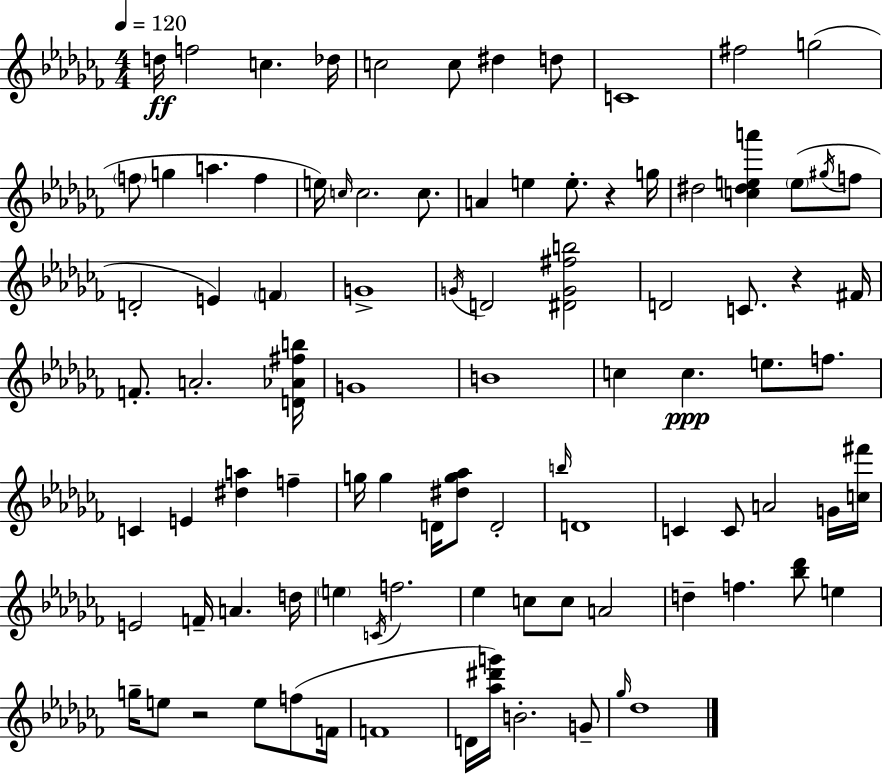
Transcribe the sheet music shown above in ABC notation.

X:1
T:
M:4/4
L:1/8
Q:1/4=120
K:Abm
!ff!=d/2 =f4 =c3 _d/2 | =c4 =c ^d2 =d | =C8 | ^f4 (=g4 |
=f =g2 =a3 =f2 | =e/2) {=c/2} =c6 =c3/2 | =A2 =e2 .=e3/2 z2 =g/2 | ^d4 [=c^d=e=a']2 (=e {/^g/2} =f |
.=D4 =E2) =F2 | !accent!=G8 | {/=G/2} =D4 [^D=G^f=b]4 | =D4 =C3/2 z2 ^F/2 |
.=F3/2 .=A6 [=D_A^f=b]/2 | =G8 | =B8 | =c2 !ppp!=c3 =e3/2 =f3/2 |
=C2 =E2 [^d=a]2 !tenuto!=f2 | =g/2 =g2 =D/2 [^d=ga] .=D4 | {=b/2} =D8 | =C2 =C =A4 =G/2 [=c^f']/2 |
=E4 !tenuto!=F/2 =A3 =d/2 | =e2 {/=C/2} =f6 | e2 =c =c =A4 | !tenuto!=d2 =f3 [b_d'] =e2 |
!tenuto!=g/2 =e z4 =e (=f =F/2 | =F8 | =D/2 [a^d'=g']/2) .=B6 !tenuto!=G | {g/2} d8 |]